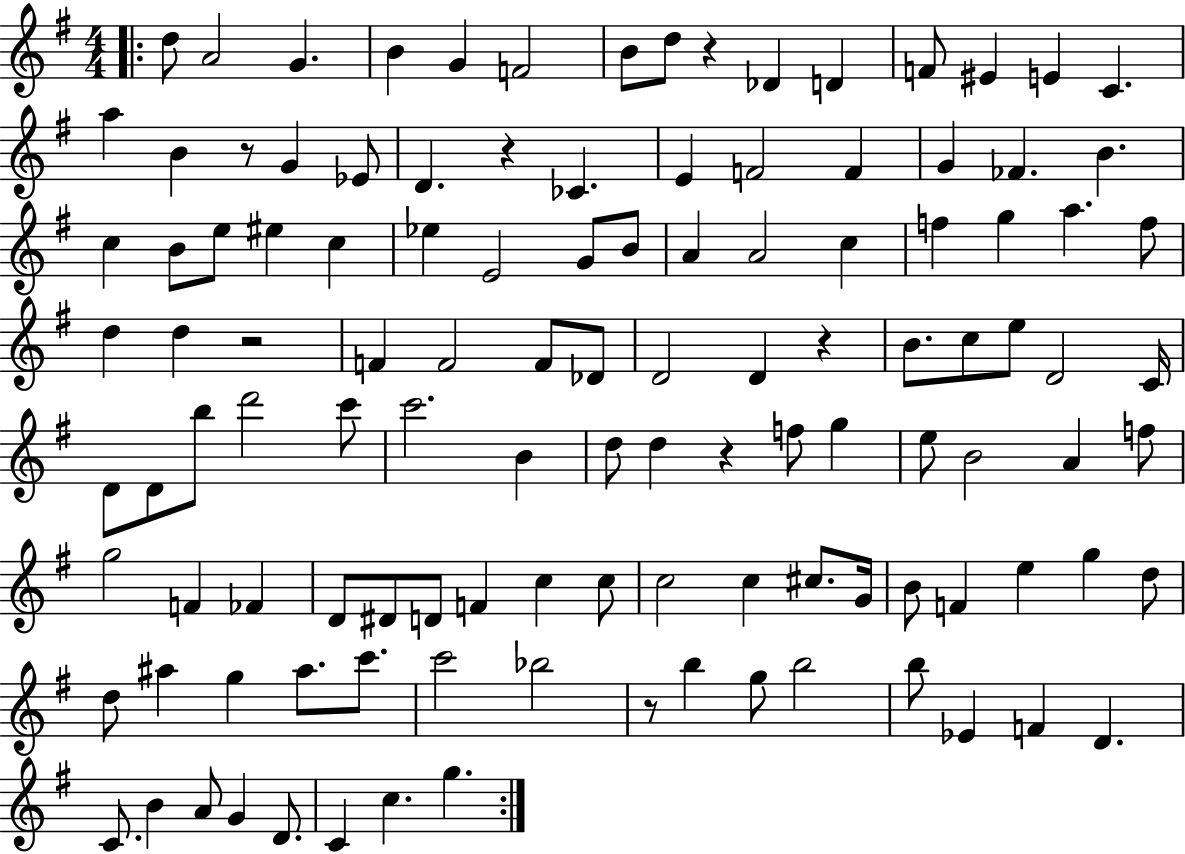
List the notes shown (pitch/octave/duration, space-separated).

D5/e A4/h G4/q. B4/q G4/q F4/h B4/e D5/e R/q Db4/q D4/q F4/e E#4/q E4/q C4/q. A5/q B4/q R/e G4/q Eb4/e D4/q. R/q Cb4/q. E4/q F4/h F4/q G4/q Fb4/q. B4/q. C5/q B4/e E5/e E#5/q C5/q Eb5/q E4/h G4/e B4/e A4/q A4/h C5/q F5/q G5/q A5/q. F5/e D5/q D5/q R/h F4/q F4/h F4/e Db4/e D4/h D4/q R/q B4/e. C5/e E5/e D4/h C4/s D4/e D4/e B5/e D6/h C6/e C6/h. B4/q D5/e D5/q R/q F5/e G5/q E5/e B4/h A4/q F5/e G5/h F4/q Fb4/q D4/e D#4/e D4/e F4/q C5/q C5/e C5/h C5/q C#5/e. G4/s B4/e F4/q E5/q G5/q D5/e D5/e A#5/q G5/q A#5/e. C6/e. C6/h Bb5/h R/e B5/q G5/e B5/h B5/e Eb4/q F4/q D4/q. C4/e. B4/q A4/e G4/q D4/e. C4/q C5/q. G5/q.